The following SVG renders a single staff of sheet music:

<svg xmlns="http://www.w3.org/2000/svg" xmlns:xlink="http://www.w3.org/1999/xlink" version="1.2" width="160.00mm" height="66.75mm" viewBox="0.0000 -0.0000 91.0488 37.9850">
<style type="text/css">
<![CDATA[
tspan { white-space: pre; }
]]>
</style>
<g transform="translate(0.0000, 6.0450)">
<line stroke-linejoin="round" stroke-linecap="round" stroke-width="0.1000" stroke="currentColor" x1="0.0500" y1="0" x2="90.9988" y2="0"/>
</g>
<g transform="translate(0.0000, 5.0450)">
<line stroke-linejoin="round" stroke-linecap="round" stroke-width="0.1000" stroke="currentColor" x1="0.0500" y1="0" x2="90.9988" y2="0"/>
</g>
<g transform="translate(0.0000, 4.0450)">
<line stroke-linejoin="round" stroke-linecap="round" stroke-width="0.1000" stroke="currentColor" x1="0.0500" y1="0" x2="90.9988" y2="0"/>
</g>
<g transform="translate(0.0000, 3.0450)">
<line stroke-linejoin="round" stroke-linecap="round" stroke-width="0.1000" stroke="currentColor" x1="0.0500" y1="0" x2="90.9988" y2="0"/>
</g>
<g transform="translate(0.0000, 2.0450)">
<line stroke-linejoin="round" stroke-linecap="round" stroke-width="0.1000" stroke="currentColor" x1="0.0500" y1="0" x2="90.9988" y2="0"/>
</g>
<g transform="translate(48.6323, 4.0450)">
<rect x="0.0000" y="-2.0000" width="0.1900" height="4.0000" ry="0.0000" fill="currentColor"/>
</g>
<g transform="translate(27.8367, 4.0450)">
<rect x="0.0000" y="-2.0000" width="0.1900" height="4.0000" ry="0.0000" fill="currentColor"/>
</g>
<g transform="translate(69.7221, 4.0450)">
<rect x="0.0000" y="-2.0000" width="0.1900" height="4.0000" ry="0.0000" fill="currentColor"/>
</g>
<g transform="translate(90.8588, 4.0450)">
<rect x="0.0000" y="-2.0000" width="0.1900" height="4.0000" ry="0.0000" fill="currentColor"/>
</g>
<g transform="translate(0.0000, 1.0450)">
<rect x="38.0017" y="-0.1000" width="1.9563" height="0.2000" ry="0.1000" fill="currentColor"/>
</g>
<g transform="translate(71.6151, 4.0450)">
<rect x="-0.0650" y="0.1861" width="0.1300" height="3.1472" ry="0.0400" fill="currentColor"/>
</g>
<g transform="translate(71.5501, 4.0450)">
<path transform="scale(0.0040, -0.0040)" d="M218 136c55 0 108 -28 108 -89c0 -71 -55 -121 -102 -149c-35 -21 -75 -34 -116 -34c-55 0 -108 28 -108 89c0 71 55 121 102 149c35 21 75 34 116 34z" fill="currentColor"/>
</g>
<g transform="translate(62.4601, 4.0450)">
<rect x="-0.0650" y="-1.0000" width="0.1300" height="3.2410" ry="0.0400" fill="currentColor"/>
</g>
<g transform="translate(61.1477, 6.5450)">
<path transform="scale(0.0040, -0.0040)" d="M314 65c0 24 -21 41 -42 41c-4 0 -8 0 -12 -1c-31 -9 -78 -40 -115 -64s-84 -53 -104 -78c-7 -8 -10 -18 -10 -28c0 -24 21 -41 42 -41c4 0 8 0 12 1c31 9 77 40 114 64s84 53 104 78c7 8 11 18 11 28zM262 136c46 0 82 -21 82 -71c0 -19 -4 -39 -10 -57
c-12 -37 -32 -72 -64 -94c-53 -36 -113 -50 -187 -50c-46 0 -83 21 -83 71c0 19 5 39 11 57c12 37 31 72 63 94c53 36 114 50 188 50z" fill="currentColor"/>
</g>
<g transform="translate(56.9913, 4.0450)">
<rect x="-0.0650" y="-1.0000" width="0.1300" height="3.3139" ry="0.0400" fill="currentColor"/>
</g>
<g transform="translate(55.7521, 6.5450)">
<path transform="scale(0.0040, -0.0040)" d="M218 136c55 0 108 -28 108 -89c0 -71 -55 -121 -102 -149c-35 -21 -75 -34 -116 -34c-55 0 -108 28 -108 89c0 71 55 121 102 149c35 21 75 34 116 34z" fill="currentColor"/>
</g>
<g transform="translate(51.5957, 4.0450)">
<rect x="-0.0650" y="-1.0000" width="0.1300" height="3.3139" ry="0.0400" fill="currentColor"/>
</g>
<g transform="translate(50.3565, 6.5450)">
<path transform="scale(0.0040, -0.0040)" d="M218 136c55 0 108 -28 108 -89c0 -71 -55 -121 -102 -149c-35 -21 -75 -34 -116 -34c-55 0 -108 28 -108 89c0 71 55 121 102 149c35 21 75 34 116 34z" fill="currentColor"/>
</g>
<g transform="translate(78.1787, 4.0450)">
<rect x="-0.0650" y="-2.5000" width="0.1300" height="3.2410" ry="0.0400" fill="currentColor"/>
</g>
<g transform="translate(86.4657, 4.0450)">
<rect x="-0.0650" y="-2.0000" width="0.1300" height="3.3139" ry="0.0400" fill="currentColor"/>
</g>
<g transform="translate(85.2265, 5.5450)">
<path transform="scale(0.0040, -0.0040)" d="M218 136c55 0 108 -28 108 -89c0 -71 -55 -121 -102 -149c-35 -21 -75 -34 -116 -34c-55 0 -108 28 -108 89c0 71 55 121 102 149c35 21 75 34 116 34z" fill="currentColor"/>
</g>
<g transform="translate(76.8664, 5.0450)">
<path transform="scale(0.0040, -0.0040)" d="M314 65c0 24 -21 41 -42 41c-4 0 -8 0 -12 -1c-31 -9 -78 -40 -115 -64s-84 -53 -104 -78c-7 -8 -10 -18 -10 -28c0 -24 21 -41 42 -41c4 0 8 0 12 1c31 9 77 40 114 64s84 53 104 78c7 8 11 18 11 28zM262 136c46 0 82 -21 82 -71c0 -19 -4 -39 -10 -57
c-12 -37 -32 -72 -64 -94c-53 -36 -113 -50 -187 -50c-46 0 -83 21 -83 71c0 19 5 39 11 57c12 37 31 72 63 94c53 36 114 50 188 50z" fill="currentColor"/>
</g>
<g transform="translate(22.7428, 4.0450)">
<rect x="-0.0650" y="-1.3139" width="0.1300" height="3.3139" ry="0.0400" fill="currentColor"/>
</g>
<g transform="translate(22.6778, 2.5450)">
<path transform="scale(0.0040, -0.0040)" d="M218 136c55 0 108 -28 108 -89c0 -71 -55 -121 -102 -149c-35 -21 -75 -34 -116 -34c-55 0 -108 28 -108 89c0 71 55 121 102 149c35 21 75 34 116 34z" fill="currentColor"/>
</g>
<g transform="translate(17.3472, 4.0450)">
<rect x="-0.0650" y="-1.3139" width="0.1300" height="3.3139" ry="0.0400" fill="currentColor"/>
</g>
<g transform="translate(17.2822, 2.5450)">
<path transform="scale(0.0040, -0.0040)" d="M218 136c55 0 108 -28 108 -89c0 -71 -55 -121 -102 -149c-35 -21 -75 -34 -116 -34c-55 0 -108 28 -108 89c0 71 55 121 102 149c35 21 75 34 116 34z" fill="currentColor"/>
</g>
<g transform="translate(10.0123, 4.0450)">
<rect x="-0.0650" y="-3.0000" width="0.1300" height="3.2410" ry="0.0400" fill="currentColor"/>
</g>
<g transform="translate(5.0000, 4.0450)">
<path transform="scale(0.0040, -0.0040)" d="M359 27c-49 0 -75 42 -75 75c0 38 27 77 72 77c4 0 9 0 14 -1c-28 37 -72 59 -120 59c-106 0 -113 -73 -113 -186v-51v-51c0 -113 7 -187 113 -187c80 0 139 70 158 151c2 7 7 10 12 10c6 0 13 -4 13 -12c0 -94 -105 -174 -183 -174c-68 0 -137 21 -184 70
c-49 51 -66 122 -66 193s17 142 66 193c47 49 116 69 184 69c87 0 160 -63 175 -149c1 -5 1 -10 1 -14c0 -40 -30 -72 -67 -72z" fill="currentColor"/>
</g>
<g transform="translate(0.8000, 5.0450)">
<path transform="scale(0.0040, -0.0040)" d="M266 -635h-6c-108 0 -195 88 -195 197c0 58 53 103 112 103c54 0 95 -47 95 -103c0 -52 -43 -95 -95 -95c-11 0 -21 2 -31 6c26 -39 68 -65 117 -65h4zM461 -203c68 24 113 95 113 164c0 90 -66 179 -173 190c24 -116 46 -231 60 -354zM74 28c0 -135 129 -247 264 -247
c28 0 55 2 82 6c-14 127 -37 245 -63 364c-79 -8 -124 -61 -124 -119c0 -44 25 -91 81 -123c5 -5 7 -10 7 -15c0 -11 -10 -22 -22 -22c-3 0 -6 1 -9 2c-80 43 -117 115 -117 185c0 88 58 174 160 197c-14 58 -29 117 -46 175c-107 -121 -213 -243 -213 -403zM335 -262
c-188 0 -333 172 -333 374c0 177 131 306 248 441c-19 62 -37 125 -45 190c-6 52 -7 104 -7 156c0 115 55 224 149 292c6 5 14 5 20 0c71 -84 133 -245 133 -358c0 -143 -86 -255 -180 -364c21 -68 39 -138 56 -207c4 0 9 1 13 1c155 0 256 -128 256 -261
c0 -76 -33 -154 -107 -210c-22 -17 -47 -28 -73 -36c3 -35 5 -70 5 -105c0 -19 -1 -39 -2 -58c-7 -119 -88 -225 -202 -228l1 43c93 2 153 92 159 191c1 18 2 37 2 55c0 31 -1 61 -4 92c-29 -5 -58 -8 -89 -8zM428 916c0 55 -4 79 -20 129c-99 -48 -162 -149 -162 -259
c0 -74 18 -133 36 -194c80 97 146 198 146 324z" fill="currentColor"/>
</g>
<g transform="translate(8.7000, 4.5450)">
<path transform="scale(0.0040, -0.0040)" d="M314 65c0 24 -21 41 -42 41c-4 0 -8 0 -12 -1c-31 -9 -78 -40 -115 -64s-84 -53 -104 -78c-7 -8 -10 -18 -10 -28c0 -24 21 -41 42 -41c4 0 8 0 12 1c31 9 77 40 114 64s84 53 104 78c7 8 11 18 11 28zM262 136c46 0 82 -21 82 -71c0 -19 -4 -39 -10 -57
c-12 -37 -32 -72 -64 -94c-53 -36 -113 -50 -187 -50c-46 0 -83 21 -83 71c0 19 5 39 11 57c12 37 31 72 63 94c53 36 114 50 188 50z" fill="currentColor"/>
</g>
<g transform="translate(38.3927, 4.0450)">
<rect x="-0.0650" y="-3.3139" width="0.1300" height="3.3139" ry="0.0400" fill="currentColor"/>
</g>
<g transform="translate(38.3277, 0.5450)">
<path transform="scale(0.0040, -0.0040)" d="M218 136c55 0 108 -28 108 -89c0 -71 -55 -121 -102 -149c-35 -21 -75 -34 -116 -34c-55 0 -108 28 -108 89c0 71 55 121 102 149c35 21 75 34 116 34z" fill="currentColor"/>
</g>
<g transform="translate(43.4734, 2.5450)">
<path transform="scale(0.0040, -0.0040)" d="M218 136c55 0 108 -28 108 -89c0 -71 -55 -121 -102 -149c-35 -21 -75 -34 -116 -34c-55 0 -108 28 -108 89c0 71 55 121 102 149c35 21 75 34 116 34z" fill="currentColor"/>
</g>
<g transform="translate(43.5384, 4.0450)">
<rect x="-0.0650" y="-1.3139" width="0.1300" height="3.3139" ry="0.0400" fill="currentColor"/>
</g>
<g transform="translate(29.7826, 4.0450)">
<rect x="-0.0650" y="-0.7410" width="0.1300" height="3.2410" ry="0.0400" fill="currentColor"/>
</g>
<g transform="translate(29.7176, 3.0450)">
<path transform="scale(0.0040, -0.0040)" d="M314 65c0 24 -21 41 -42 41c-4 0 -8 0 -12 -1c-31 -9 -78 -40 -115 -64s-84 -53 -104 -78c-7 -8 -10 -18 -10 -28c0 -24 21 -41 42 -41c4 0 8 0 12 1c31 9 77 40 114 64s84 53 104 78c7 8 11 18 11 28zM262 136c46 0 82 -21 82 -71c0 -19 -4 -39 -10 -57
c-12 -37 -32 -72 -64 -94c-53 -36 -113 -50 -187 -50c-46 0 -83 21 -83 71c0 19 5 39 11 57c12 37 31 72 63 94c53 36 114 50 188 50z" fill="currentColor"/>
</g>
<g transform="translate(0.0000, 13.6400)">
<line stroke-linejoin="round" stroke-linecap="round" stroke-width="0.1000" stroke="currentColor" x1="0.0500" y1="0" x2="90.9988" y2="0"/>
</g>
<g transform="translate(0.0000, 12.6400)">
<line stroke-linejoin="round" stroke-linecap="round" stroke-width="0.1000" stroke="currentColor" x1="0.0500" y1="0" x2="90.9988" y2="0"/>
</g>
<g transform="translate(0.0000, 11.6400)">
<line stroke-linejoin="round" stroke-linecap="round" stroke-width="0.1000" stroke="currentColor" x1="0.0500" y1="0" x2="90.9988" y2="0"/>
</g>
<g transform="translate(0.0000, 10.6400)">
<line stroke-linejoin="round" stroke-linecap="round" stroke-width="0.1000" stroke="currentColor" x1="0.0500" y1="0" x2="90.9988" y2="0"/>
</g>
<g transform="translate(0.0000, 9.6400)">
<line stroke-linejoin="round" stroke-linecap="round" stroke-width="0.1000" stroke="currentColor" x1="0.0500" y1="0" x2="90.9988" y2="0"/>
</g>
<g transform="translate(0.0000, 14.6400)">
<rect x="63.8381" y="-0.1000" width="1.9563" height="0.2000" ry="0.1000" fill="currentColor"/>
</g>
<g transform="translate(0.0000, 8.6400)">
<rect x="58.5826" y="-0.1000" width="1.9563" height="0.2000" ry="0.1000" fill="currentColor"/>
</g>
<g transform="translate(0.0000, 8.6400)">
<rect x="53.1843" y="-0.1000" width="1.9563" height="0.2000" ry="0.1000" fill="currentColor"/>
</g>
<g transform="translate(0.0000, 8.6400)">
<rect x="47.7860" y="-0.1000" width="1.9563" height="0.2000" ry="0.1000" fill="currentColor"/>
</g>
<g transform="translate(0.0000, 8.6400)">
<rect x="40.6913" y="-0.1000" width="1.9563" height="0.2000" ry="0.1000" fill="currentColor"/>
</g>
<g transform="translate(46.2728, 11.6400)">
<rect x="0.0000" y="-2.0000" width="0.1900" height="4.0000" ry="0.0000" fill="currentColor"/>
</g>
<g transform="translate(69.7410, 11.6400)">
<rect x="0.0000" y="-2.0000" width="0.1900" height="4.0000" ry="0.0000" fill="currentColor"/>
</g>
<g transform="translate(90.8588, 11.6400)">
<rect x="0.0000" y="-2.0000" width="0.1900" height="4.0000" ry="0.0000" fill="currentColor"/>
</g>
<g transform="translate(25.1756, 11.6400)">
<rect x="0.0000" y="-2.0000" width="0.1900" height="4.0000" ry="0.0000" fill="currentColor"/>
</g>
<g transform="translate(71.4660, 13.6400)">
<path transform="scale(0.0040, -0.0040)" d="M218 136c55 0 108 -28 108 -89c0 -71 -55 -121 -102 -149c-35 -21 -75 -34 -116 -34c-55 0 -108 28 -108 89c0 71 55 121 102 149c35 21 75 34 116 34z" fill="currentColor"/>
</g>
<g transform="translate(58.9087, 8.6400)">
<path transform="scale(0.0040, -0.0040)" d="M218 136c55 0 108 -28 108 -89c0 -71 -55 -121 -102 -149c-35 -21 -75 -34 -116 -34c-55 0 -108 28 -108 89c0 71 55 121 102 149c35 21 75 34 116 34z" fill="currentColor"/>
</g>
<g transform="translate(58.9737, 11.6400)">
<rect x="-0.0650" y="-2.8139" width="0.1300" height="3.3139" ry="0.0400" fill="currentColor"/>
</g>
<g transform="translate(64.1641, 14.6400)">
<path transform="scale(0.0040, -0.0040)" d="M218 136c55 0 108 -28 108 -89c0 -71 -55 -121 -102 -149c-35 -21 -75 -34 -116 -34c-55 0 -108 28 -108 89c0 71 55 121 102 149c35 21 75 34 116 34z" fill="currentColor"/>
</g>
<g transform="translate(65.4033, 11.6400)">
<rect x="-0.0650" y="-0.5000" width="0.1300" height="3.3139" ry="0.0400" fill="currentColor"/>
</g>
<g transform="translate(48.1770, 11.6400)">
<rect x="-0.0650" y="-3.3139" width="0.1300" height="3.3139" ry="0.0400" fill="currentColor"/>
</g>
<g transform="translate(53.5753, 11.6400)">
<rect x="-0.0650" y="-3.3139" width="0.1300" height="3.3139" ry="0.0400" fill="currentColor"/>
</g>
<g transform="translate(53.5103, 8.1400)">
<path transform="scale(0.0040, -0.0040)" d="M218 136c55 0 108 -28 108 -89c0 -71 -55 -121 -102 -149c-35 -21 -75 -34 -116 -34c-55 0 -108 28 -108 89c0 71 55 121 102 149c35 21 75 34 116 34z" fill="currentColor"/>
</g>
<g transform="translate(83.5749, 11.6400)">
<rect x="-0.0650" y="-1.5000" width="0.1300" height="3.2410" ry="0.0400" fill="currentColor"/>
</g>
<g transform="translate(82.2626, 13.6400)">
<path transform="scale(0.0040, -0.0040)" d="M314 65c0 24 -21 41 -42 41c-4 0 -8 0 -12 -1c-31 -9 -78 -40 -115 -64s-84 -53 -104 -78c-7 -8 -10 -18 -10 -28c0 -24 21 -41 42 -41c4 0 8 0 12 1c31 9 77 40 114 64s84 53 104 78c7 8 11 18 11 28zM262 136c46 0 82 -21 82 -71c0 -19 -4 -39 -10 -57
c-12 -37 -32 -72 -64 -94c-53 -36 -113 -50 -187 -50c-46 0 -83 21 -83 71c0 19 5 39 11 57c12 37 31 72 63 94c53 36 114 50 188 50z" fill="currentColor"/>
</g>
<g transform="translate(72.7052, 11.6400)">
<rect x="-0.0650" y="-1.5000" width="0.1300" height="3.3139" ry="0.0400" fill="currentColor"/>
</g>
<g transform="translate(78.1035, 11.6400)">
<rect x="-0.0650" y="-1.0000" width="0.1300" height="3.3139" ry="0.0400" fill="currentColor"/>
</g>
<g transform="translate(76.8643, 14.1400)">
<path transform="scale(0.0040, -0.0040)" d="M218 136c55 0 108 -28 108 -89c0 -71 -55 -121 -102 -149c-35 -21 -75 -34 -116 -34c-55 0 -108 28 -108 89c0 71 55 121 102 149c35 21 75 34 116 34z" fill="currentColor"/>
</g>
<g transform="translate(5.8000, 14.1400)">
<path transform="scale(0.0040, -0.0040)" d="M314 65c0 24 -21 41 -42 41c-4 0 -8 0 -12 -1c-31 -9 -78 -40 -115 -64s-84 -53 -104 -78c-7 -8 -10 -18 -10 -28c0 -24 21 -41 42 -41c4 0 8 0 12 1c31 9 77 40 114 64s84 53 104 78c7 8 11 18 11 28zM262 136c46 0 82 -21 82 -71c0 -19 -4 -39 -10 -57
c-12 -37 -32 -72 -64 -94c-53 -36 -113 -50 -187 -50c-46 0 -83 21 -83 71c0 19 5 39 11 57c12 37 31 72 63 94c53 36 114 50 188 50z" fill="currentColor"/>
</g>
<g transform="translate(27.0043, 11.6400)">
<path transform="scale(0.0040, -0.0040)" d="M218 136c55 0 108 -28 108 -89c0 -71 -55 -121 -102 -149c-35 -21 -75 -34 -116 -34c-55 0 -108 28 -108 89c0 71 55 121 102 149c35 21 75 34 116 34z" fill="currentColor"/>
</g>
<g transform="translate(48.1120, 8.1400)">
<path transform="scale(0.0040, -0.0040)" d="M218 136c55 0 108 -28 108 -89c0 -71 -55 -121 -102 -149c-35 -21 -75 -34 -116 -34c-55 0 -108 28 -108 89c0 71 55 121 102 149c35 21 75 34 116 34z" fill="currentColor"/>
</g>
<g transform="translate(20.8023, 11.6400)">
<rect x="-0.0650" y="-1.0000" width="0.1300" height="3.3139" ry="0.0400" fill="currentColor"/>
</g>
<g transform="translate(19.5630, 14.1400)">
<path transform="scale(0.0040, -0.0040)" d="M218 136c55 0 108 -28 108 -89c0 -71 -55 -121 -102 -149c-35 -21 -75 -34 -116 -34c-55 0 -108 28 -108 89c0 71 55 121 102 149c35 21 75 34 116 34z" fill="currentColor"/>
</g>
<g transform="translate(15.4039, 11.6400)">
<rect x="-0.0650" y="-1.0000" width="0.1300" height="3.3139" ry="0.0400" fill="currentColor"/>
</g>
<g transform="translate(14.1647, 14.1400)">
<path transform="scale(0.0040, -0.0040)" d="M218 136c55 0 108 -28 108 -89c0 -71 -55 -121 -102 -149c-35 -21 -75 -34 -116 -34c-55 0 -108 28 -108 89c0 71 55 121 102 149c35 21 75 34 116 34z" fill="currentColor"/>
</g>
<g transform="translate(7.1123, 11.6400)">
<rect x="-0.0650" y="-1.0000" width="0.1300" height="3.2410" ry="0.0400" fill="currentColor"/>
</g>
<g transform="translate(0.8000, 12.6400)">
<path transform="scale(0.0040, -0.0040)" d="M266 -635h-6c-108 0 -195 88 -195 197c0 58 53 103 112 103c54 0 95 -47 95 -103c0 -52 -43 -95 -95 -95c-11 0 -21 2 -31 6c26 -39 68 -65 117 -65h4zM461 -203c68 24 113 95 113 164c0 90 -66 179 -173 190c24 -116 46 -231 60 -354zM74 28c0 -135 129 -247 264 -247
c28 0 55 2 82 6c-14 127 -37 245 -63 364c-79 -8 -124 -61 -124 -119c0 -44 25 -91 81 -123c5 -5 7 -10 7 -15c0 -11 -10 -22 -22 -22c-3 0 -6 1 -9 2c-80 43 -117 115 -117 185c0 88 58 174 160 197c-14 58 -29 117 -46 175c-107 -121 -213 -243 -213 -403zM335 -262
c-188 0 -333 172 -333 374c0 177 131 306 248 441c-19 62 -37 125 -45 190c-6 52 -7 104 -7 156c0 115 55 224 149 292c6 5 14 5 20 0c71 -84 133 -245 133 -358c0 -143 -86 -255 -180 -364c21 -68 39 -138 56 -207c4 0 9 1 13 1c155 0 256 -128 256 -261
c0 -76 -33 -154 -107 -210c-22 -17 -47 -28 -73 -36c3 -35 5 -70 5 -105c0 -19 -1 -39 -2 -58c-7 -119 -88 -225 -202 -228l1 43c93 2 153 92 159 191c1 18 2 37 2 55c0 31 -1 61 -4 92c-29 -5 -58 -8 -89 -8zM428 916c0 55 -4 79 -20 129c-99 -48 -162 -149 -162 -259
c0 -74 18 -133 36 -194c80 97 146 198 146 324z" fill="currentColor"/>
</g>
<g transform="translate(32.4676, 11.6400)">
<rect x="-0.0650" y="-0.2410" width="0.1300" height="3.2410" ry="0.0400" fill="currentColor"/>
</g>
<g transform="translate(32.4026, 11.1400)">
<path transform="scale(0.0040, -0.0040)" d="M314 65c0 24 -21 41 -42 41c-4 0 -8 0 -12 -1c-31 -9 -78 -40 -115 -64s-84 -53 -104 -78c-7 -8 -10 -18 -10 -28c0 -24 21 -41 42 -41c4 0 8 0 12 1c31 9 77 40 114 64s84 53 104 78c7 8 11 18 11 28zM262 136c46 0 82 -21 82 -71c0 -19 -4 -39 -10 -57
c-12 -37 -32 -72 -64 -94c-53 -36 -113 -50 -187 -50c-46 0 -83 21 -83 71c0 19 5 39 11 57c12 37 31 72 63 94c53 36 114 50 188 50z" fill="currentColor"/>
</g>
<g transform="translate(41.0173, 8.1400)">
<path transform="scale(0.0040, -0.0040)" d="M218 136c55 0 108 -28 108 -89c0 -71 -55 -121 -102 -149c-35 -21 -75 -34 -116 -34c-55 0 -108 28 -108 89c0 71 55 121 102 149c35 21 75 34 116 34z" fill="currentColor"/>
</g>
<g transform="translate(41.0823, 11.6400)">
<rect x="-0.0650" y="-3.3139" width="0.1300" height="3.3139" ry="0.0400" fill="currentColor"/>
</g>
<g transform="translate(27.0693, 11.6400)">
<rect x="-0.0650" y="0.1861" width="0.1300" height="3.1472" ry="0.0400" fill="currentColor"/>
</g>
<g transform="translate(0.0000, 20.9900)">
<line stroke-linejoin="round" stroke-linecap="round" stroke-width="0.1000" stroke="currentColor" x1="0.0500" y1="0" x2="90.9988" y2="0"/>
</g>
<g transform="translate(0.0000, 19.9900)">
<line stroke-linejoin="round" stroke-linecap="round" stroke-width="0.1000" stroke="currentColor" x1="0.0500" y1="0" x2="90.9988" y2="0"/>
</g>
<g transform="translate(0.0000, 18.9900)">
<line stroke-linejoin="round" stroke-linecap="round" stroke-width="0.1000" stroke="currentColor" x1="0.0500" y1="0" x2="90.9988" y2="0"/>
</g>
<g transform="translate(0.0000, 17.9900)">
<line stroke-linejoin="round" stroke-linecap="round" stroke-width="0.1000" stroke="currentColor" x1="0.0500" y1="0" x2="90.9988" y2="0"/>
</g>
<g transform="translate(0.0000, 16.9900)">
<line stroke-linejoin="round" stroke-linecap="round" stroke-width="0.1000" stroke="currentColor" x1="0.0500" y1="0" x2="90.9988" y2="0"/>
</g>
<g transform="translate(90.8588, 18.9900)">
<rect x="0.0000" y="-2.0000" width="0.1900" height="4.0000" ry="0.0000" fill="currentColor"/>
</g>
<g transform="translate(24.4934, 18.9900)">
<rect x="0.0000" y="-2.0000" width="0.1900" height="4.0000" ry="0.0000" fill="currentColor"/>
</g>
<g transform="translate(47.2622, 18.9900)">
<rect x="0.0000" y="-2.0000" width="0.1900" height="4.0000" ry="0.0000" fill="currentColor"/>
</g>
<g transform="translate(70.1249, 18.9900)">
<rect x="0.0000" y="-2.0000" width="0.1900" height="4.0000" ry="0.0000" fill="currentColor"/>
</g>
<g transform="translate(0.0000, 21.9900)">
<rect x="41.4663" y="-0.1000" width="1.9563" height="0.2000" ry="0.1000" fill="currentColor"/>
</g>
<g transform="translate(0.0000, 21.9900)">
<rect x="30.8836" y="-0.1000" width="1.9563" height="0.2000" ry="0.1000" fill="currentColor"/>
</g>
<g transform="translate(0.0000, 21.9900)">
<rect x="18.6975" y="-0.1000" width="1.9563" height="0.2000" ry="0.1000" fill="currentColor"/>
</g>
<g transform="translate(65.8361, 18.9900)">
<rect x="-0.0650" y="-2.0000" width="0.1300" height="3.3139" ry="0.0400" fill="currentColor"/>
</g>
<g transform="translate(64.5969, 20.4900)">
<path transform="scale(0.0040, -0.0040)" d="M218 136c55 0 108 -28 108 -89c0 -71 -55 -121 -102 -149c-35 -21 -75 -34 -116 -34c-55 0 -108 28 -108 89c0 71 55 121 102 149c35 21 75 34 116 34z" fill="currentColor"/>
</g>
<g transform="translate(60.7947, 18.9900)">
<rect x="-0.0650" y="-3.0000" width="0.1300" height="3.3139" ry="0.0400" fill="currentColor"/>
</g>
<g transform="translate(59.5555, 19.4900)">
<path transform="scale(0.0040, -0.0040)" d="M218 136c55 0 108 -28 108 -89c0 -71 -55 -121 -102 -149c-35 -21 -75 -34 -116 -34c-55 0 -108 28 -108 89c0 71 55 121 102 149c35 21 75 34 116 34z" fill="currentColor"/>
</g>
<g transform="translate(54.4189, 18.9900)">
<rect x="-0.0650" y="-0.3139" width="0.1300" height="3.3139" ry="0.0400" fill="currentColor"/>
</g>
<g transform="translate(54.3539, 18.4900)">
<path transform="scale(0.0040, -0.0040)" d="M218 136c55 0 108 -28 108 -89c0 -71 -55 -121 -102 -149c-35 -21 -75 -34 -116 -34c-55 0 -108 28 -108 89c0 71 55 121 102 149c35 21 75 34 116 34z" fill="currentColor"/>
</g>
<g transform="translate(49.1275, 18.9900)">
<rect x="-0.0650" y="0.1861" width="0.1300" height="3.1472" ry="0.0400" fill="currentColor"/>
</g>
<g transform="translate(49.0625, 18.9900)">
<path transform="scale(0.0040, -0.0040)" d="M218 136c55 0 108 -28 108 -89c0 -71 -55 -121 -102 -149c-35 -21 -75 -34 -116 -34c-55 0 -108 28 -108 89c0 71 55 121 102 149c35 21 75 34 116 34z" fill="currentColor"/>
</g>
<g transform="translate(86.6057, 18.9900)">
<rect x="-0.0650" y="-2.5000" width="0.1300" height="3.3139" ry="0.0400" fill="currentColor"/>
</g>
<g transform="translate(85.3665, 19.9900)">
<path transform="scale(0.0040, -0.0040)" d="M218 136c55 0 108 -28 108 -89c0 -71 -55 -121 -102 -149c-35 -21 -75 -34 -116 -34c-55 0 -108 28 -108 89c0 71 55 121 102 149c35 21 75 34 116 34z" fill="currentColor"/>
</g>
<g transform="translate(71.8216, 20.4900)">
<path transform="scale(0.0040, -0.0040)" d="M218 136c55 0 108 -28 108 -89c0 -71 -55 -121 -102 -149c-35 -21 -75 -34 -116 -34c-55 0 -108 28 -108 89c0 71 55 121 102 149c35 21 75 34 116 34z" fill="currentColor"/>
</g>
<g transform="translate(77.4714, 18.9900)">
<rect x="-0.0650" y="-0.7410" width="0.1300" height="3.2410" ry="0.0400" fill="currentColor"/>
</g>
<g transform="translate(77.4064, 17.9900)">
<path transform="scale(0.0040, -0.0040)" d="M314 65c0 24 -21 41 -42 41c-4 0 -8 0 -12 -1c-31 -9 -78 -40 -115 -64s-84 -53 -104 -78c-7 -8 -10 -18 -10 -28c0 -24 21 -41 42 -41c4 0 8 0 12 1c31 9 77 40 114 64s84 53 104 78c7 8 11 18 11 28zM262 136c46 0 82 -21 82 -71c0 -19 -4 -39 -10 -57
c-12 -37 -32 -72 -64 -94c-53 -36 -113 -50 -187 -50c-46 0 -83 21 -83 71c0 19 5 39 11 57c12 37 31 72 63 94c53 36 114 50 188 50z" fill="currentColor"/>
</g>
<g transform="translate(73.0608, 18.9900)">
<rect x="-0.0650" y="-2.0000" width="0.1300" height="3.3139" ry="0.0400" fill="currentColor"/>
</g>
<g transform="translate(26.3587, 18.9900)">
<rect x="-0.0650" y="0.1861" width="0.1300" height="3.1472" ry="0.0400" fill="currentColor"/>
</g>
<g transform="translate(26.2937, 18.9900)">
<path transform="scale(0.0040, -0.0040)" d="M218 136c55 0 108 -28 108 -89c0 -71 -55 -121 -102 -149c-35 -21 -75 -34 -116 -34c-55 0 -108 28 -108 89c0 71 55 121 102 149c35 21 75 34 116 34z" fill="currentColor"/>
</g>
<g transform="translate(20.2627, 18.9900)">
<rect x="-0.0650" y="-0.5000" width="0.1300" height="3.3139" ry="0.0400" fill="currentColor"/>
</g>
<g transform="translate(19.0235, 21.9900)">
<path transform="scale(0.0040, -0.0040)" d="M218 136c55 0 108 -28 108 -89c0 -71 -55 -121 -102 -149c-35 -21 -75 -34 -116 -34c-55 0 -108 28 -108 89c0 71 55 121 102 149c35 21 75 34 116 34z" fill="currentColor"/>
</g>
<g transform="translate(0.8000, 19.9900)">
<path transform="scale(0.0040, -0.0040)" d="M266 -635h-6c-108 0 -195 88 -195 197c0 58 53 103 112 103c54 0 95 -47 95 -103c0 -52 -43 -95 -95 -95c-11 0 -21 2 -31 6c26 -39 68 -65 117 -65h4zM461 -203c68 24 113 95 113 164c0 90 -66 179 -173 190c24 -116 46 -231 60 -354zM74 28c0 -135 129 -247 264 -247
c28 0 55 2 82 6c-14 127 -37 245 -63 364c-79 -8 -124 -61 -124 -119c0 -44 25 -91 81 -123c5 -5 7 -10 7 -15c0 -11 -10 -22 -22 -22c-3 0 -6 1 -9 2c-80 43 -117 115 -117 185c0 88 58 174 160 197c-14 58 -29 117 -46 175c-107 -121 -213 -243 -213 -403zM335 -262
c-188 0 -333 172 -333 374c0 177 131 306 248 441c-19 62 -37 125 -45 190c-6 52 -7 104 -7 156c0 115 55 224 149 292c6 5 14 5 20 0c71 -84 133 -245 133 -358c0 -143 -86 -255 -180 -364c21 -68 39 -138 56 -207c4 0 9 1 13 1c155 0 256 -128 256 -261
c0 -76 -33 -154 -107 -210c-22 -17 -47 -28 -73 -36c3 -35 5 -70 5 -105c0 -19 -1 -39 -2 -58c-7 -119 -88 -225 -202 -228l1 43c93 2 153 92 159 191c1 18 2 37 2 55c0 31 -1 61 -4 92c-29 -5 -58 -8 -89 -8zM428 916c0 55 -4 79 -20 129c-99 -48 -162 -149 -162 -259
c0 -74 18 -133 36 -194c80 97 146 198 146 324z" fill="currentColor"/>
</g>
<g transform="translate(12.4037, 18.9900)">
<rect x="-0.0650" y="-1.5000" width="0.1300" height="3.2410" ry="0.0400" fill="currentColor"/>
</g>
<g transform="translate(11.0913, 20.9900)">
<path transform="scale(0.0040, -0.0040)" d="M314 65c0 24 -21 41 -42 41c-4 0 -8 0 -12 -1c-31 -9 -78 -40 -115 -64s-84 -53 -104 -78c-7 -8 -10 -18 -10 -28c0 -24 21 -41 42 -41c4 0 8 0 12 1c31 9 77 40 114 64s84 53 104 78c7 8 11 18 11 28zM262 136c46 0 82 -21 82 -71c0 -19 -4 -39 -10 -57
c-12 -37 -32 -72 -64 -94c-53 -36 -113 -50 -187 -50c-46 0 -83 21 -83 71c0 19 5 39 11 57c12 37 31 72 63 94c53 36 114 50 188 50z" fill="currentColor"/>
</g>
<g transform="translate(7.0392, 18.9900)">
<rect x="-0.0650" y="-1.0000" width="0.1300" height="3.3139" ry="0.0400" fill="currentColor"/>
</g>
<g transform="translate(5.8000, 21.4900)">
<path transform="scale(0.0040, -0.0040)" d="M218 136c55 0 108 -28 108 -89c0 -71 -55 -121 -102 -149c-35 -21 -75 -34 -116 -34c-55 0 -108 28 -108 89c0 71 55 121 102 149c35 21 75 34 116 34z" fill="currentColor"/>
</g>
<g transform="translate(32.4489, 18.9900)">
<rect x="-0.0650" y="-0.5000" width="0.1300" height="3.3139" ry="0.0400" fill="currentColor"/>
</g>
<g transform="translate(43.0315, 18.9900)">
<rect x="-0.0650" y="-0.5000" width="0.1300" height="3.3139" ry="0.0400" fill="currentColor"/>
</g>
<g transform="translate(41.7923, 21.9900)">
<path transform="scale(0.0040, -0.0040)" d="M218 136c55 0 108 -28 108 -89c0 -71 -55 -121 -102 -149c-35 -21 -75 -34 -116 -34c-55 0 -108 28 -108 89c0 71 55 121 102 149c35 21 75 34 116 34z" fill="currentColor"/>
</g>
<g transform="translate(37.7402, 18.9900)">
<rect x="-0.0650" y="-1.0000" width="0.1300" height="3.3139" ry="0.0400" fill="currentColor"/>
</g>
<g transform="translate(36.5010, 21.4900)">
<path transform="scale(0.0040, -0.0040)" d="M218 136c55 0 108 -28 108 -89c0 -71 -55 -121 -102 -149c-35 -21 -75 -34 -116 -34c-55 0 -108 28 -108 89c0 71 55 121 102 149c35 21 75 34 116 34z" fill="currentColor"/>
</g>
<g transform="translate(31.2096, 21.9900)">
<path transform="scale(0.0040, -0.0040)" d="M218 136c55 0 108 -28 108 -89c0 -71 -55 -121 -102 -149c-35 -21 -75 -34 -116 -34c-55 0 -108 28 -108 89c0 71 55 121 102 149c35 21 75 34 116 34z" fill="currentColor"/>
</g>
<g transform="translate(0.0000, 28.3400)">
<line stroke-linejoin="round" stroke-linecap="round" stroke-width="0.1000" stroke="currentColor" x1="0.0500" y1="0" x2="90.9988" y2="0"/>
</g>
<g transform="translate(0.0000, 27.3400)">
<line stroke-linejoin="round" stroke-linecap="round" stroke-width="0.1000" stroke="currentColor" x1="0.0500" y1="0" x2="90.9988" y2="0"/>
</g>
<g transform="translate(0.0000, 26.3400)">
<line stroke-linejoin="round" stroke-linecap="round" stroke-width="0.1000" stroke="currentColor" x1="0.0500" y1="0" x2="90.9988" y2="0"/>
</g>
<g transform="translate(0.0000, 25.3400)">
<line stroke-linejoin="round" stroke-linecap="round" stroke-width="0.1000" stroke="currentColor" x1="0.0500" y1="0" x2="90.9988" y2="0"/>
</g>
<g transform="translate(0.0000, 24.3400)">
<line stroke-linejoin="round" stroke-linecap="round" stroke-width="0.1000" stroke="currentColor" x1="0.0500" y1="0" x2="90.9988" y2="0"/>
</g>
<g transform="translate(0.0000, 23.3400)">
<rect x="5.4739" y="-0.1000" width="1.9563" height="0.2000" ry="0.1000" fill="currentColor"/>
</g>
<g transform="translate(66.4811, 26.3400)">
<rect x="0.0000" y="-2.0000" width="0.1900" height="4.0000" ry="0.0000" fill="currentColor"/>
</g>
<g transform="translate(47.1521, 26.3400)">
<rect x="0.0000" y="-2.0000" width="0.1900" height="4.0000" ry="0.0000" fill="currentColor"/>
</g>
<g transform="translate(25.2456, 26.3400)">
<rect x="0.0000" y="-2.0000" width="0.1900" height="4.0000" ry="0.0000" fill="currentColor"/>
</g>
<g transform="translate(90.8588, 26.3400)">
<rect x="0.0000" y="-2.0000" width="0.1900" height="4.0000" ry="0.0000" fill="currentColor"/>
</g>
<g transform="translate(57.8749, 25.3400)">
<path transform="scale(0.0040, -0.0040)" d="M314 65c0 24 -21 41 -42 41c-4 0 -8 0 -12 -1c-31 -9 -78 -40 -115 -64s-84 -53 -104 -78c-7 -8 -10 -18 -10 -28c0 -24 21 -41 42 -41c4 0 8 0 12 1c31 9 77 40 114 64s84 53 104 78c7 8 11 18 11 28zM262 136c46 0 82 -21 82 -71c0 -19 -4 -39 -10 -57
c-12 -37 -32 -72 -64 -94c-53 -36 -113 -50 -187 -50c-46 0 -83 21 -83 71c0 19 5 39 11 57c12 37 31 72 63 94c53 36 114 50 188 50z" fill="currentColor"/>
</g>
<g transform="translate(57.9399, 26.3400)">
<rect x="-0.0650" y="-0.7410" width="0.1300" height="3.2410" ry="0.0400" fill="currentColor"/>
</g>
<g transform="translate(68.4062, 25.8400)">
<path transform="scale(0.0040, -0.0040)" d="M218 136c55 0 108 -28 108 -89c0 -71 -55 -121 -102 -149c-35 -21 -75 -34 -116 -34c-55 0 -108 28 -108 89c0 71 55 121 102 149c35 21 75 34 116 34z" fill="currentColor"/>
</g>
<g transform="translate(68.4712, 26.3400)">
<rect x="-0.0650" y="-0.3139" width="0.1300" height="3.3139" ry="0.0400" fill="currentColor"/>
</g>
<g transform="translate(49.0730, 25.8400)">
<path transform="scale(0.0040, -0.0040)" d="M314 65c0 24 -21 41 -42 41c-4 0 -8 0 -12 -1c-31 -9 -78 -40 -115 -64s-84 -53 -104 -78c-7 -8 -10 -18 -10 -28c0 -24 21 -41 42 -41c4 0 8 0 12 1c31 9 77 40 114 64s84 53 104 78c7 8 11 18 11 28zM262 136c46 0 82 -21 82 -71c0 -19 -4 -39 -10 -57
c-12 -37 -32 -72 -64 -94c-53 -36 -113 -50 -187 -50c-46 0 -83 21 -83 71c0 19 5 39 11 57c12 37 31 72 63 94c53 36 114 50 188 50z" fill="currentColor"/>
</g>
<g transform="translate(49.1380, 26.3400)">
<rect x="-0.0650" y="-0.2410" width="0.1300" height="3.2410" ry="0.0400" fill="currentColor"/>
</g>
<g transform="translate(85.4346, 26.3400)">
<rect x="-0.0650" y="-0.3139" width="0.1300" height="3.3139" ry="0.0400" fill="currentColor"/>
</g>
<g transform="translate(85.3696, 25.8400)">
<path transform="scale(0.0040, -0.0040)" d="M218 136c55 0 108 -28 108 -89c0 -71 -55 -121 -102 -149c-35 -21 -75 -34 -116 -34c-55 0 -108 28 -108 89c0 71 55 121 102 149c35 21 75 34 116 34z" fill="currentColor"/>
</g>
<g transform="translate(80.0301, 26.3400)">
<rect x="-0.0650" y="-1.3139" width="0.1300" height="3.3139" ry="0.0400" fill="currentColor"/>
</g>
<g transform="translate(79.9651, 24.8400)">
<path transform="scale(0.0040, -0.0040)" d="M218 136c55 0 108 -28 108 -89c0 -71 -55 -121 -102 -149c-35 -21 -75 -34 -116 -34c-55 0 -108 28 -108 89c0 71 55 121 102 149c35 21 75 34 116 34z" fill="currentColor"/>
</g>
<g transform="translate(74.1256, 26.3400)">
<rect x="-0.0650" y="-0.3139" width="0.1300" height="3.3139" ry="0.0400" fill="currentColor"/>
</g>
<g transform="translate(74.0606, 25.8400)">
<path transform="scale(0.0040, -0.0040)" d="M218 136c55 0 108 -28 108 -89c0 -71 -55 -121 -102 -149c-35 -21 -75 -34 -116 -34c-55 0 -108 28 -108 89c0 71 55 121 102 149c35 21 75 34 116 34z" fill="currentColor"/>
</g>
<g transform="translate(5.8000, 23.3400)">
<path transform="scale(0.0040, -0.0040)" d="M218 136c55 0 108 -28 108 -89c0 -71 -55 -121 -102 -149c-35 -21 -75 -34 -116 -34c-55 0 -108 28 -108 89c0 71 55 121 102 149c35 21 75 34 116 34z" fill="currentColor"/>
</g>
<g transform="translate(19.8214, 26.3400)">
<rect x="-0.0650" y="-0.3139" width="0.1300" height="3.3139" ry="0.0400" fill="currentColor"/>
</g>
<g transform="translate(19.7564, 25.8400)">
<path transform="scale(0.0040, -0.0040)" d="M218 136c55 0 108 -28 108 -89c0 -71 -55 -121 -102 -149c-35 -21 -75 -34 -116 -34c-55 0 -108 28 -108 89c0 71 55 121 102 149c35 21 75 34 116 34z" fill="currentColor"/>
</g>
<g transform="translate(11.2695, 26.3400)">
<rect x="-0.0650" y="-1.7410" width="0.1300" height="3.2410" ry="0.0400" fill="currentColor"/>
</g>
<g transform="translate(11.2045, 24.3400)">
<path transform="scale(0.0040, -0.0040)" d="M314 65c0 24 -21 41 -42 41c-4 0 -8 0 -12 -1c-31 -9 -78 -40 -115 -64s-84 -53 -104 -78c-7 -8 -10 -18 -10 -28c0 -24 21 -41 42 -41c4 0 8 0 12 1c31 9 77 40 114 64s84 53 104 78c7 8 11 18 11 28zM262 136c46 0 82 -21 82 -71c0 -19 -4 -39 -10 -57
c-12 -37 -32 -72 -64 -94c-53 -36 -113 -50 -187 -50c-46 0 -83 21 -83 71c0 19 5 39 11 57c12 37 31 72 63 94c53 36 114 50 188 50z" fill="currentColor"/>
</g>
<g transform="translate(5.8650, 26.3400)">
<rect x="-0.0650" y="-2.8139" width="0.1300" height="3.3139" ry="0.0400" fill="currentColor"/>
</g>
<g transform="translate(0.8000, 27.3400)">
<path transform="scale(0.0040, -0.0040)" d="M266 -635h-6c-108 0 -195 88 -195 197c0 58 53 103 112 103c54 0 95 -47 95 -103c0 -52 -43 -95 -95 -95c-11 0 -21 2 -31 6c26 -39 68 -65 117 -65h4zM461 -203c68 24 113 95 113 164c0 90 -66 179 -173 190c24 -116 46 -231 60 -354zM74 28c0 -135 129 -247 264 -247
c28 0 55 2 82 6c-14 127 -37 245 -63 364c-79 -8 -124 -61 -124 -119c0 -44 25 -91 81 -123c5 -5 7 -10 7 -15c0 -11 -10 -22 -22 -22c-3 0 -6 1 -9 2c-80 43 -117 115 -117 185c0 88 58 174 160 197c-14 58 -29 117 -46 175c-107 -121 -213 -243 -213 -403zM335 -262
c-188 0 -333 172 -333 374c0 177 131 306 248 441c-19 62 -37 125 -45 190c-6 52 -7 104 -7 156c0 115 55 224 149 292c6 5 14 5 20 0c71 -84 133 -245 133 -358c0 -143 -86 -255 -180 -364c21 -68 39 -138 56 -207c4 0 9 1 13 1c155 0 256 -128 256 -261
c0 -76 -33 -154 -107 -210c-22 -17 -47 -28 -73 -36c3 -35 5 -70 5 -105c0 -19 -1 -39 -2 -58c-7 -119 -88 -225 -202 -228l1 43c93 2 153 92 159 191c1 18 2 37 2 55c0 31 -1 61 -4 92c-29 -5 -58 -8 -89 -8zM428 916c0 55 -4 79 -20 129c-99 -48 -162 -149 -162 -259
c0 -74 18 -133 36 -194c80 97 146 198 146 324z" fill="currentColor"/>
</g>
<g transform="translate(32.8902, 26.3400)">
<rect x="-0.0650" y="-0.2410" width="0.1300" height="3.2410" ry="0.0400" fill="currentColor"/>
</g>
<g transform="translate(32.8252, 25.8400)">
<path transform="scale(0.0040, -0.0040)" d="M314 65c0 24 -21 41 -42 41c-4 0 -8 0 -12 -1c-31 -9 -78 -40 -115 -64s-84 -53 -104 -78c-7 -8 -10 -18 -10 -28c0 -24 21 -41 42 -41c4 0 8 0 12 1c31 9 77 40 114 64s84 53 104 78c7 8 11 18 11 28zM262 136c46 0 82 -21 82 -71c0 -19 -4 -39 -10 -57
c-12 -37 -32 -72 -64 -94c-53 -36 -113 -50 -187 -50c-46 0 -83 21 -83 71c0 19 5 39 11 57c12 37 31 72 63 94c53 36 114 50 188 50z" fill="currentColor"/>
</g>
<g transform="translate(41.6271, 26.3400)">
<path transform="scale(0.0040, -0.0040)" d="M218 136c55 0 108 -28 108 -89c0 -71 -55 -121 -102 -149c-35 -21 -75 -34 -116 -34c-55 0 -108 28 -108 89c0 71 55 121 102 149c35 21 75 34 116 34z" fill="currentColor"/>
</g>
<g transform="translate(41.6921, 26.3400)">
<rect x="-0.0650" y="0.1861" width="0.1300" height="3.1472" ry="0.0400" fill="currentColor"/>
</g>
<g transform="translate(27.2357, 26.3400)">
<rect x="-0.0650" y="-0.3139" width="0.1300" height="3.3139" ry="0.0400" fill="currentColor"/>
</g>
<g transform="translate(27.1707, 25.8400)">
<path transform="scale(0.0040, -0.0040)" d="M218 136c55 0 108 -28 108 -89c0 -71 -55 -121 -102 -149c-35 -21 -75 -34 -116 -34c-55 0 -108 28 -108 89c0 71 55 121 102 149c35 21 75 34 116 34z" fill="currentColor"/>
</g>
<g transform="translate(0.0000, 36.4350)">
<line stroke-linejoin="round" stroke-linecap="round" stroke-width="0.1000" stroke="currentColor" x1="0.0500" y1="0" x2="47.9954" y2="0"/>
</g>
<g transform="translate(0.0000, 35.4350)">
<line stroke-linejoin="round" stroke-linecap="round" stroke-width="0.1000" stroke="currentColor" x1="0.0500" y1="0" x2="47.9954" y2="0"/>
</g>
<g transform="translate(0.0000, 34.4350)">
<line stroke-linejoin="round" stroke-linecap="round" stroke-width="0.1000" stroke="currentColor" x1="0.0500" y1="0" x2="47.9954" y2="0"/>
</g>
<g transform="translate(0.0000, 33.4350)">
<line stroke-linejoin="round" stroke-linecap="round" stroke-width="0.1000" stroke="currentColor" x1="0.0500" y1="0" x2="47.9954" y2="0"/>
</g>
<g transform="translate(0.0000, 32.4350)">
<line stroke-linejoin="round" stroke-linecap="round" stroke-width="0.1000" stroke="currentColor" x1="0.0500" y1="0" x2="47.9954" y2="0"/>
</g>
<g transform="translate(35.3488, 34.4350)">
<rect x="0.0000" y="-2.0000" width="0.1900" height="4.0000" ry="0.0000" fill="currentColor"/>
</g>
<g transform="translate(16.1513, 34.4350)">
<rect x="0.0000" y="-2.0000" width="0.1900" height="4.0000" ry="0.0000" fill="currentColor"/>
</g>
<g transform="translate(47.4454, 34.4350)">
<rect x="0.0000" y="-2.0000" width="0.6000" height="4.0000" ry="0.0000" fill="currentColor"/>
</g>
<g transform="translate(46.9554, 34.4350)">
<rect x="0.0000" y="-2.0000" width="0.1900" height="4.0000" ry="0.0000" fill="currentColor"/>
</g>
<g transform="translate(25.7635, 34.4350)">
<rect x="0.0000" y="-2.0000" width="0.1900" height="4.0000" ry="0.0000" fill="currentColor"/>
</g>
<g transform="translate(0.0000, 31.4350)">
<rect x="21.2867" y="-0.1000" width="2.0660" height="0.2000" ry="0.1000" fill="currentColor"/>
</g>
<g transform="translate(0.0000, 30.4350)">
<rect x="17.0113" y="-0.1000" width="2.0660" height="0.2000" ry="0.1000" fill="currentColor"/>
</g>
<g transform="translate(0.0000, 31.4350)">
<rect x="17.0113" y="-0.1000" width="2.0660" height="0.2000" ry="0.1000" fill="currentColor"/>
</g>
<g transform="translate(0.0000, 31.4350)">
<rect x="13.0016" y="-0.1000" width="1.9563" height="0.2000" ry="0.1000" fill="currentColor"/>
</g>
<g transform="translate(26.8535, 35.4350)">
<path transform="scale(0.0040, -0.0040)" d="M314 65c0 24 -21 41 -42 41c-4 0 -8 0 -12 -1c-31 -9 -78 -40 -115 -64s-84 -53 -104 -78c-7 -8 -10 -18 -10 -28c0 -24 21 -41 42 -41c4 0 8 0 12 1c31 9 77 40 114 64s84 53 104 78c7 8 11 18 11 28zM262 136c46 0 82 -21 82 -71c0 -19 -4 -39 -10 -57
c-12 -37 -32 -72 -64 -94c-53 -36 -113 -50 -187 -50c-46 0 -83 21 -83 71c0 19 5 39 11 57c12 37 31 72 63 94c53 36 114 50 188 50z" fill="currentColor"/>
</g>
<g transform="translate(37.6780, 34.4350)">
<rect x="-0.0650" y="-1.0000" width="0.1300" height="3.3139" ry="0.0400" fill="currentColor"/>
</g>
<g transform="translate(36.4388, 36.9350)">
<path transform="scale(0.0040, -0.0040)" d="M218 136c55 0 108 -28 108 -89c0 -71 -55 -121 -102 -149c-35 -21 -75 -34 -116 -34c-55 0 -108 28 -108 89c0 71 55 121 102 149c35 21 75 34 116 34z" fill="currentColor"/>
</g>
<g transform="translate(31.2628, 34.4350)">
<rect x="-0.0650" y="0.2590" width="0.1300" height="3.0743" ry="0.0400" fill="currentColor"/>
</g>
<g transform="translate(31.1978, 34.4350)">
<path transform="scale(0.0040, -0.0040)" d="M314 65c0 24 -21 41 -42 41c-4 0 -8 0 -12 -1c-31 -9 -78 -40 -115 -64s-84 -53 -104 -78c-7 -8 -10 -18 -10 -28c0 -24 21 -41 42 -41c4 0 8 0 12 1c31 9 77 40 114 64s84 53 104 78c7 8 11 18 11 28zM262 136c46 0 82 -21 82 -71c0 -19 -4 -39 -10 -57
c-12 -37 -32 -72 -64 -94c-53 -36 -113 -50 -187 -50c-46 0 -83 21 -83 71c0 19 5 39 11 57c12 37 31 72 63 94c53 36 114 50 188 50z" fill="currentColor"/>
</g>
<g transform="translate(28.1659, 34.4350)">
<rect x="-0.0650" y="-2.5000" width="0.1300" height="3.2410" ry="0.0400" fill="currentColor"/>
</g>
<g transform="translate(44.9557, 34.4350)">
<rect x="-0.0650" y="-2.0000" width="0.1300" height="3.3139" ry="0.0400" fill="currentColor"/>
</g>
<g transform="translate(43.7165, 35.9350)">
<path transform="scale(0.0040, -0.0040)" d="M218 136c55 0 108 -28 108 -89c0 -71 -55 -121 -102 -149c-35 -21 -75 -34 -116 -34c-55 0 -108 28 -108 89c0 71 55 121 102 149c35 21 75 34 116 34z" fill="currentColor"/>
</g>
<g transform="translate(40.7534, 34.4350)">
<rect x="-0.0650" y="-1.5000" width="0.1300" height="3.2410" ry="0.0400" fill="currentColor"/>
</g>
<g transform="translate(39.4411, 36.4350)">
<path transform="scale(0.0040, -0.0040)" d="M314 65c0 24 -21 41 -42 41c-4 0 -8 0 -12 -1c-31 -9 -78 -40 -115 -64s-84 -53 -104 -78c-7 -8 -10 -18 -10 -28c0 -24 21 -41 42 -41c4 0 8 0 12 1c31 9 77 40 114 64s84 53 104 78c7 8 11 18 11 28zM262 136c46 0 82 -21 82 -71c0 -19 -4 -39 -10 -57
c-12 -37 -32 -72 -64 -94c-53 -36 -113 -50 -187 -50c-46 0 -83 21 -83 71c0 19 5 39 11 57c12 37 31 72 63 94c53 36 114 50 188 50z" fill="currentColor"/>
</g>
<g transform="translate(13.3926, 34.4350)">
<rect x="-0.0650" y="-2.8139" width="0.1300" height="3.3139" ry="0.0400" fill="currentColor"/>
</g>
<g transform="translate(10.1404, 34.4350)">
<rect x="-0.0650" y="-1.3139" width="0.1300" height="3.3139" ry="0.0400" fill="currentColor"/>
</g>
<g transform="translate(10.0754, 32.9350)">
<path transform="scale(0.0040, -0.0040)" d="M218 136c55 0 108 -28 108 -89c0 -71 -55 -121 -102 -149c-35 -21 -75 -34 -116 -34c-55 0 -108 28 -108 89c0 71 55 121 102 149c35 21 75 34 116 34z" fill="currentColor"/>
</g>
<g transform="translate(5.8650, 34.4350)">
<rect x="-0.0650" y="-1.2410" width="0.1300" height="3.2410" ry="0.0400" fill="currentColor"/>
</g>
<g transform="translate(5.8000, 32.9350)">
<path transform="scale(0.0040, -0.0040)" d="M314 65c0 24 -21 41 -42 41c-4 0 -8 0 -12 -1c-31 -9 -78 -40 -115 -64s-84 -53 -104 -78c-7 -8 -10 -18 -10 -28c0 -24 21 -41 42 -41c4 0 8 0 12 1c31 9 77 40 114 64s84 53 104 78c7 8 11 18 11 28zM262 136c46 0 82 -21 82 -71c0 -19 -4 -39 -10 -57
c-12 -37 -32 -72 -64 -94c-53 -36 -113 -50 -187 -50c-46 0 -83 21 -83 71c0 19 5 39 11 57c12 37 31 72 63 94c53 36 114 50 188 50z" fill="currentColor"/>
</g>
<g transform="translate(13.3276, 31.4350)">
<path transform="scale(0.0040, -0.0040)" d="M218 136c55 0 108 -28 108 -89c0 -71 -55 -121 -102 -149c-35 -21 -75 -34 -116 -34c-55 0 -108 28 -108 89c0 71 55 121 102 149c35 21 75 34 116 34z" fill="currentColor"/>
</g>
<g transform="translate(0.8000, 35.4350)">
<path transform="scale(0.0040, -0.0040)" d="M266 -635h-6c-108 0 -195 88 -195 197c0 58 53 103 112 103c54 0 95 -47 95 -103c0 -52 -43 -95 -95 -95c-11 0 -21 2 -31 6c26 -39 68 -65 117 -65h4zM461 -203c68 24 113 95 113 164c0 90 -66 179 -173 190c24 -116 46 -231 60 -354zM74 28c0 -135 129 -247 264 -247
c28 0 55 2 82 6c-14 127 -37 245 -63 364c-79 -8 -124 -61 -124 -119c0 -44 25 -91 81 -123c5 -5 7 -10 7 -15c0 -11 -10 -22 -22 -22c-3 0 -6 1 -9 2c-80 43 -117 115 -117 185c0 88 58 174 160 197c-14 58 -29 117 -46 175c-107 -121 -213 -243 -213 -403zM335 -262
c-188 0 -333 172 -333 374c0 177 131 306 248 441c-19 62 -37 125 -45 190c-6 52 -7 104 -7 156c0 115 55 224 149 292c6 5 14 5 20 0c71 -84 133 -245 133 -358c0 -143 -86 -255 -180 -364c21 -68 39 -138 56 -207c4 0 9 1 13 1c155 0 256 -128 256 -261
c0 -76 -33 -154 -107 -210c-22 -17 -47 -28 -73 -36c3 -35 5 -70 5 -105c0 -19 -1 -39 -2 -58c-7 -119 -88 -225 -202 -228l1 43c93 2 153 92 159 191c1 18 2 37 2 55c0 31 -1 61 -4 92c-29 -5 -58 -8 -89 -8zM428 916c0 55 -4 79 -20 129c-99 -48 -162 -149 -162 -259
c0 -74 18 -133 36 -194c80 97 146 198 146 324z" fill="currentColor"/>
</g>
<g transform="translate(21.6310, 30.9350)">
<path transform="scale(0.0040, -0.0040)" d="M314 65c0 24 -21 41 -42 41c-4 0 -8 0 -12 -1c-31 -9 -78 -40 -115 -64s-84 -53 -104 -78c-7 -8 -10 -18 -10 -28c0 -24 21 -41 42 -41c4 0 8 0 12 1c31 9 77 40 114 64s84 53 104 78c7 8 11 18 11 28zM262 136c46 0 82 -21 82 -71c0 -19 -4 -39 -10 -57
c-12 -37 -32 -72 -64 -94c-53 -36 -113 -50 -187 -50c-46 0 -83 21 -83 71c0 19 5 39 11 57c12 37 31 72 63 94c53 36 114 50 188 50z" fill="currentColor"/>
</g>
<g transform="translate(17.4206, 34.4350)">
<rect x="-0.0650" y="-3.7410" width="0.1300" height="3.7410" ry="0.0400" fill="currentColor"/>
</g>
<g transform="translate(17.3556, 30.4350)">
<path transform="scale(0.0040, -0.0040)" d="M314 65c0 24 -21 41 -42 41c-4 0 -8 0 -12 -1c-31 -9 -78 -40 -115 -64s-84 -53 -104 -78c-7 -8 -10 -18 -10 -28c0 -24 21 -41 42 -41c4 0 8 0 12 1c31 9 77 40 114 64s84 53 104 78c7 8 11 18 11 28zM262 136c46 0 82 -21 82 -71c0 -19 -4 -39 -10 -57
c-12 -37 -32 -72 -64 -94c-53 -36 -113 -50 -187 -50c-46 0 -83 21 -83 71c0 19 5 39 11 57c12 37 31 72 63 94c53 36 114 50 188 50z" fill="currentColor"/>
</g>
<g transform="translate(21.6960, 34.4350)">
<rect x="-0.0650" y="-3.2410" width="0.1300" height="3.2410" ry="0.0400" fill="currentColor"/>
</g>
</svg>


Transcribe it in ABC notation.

X:1
T:
M:C
L:1/8
K:C
A4 e2 e2 | d4 b2 e2 | D2 D2 D4 | B2 G4 F2 |
D4 D2 D2 | B2 c4 b2 | b2 b2 a2 C2 | E2 D2 E4 |
D2 E4 C2 | B2 C2 D2 C2 | B2 c2 A2 F2 | F2 d4 G2 |
a2 f4 c2 | c2 c4 B2 | c4 d4 | c2 c2 e2 c2 |
e4 e2 a2 | c'4 b4 | G4 B4 | D2 E4 F2 |]